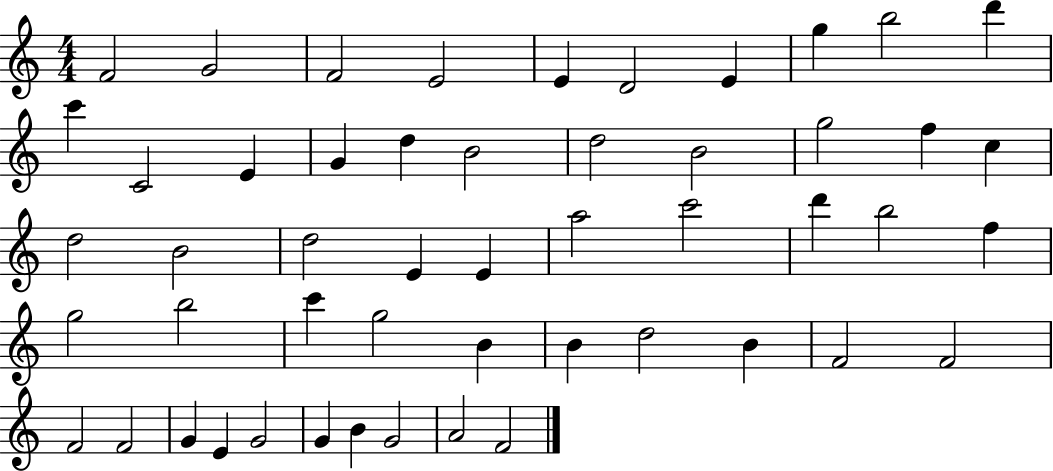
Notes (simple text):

F4/h G4/h F4/h E4/h E4/q D4/h E4/q G5/q B5/h D6/q C6/q C4/h E4/q G4/q D5/q B4/h D5/h B4/h G5/h F5/q C5/q D5/h B4/h D5/h E4/q E4/q A5/h C6/h D6/q B5/h F5/q G5/h B5/h C6/q G5/h B4/q B4/q D5/h B4/q F4/h F4/h F4/h F4/h G4/q E4/q G4/h G4/q B4/q G4/h A4/h F4/h